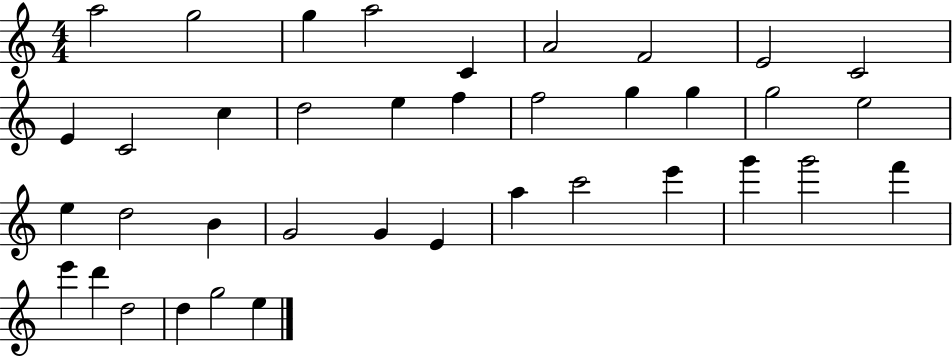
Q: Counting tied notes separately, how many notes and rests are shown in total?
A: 38